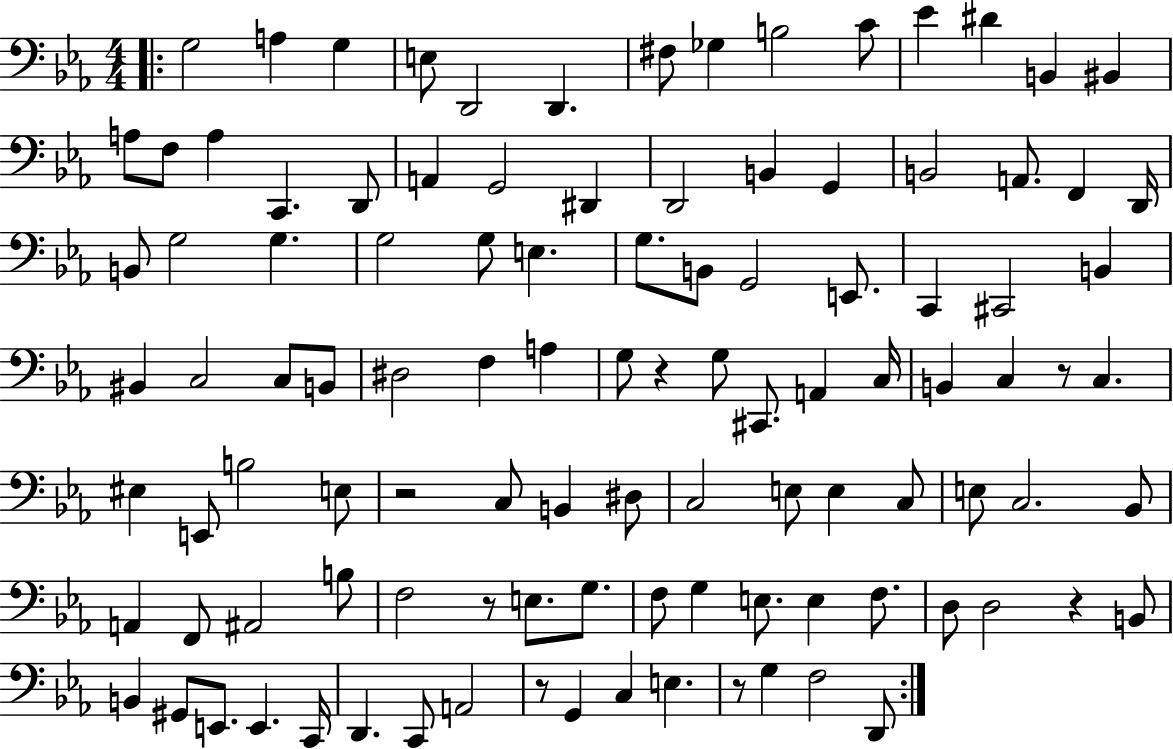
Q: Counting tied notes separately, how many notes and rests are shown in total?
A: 107